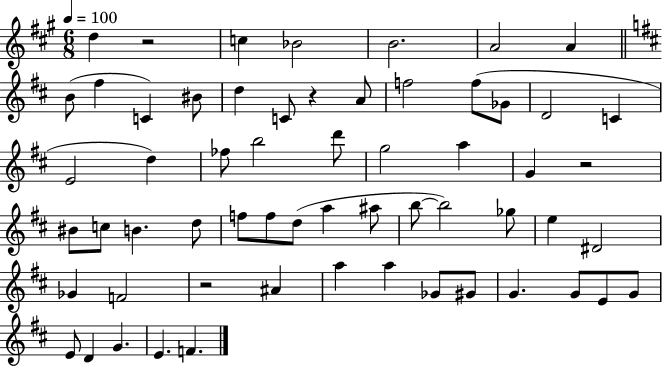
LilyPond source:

{
  \clef treble
  \numericTimeSignature
  \time 6/8
  \key a \major
  \tempo 4 = 100
  d''4 r2 | c''4 bes'2 | b'2. | a'2 a'4 | \break \bar "||" \break \key d \major b'8( fis''4 c'4) bis'8 | d''4 c'8 r4 a'8 | f''2 f''8( ges'8 | d'2 c'4 | \break e'2 d''4) | fes''8 b''2 d'''8 | g''2 a''4 | g'4 r2 | \break bis'8 c''8 b'4. d''8 | f''8 f''8 d''8( a''4 ais''8 | b''8~ b''2) ges''8 | e''4 dis'2 | \break ges'4 f'2 | r2 ais'4 | a''4 a''4 ges'8 gis'8 | g'4. g'8 e'8 g'8 | \break e'8 d'4 g'4. | e'4. f'4. | \bar "|."
}